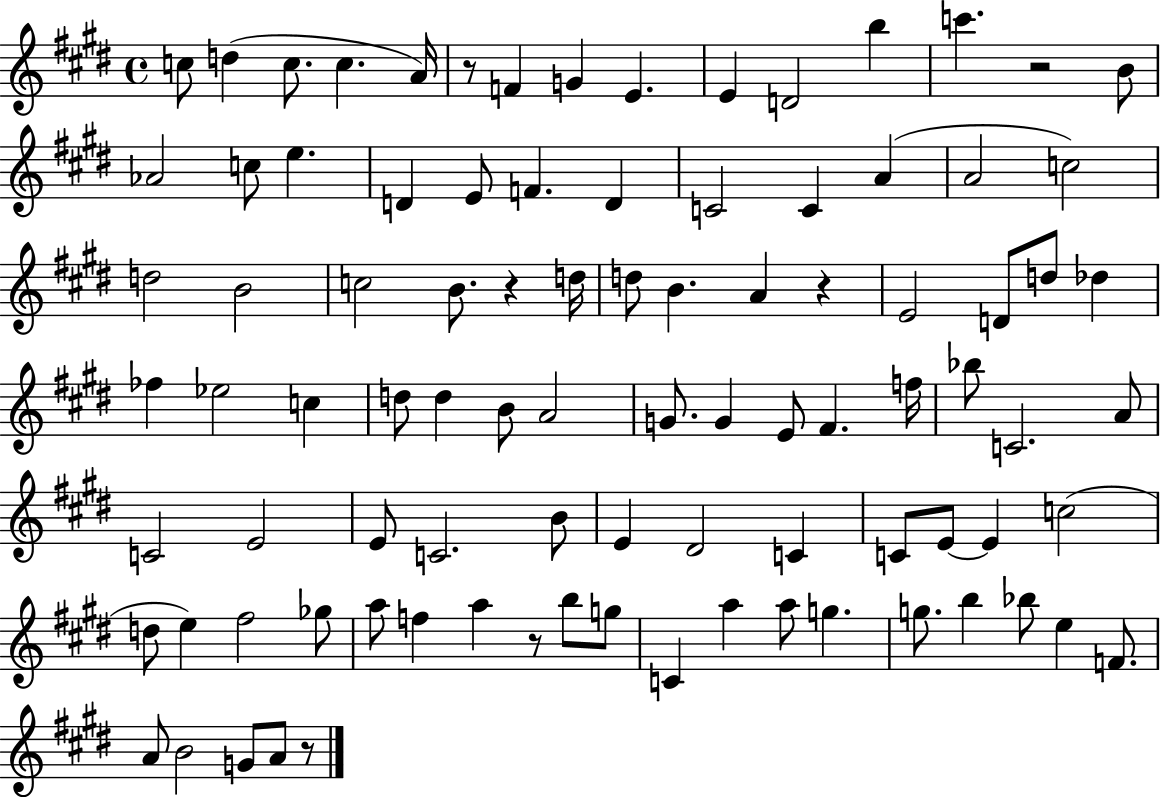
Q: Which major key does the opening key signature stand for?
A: E major